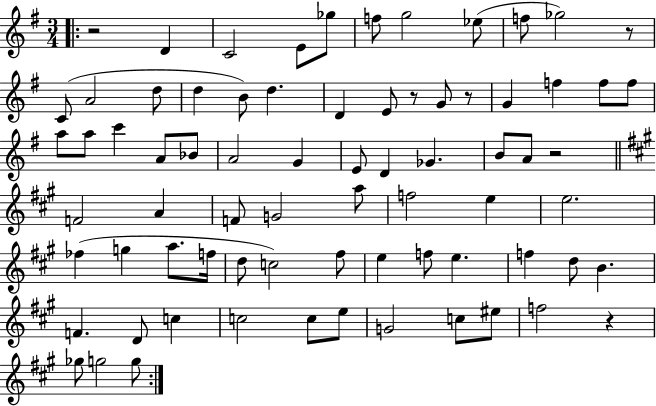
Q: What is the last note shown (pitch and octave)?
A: G5